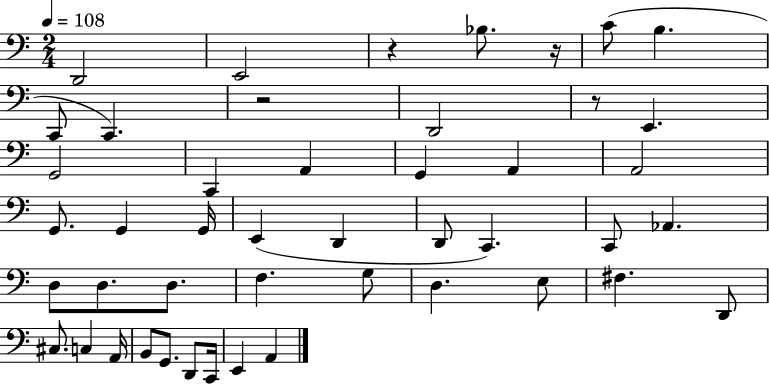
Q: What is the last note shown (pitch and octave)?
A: A2